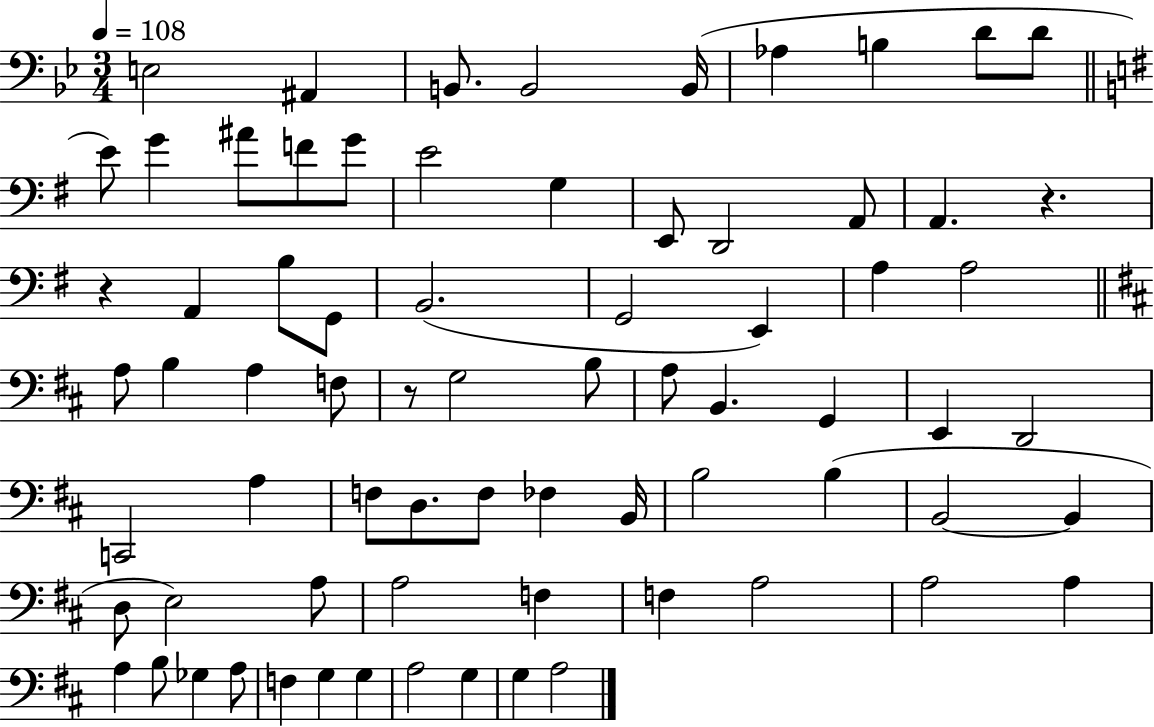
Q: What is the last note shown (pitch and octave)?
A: A3